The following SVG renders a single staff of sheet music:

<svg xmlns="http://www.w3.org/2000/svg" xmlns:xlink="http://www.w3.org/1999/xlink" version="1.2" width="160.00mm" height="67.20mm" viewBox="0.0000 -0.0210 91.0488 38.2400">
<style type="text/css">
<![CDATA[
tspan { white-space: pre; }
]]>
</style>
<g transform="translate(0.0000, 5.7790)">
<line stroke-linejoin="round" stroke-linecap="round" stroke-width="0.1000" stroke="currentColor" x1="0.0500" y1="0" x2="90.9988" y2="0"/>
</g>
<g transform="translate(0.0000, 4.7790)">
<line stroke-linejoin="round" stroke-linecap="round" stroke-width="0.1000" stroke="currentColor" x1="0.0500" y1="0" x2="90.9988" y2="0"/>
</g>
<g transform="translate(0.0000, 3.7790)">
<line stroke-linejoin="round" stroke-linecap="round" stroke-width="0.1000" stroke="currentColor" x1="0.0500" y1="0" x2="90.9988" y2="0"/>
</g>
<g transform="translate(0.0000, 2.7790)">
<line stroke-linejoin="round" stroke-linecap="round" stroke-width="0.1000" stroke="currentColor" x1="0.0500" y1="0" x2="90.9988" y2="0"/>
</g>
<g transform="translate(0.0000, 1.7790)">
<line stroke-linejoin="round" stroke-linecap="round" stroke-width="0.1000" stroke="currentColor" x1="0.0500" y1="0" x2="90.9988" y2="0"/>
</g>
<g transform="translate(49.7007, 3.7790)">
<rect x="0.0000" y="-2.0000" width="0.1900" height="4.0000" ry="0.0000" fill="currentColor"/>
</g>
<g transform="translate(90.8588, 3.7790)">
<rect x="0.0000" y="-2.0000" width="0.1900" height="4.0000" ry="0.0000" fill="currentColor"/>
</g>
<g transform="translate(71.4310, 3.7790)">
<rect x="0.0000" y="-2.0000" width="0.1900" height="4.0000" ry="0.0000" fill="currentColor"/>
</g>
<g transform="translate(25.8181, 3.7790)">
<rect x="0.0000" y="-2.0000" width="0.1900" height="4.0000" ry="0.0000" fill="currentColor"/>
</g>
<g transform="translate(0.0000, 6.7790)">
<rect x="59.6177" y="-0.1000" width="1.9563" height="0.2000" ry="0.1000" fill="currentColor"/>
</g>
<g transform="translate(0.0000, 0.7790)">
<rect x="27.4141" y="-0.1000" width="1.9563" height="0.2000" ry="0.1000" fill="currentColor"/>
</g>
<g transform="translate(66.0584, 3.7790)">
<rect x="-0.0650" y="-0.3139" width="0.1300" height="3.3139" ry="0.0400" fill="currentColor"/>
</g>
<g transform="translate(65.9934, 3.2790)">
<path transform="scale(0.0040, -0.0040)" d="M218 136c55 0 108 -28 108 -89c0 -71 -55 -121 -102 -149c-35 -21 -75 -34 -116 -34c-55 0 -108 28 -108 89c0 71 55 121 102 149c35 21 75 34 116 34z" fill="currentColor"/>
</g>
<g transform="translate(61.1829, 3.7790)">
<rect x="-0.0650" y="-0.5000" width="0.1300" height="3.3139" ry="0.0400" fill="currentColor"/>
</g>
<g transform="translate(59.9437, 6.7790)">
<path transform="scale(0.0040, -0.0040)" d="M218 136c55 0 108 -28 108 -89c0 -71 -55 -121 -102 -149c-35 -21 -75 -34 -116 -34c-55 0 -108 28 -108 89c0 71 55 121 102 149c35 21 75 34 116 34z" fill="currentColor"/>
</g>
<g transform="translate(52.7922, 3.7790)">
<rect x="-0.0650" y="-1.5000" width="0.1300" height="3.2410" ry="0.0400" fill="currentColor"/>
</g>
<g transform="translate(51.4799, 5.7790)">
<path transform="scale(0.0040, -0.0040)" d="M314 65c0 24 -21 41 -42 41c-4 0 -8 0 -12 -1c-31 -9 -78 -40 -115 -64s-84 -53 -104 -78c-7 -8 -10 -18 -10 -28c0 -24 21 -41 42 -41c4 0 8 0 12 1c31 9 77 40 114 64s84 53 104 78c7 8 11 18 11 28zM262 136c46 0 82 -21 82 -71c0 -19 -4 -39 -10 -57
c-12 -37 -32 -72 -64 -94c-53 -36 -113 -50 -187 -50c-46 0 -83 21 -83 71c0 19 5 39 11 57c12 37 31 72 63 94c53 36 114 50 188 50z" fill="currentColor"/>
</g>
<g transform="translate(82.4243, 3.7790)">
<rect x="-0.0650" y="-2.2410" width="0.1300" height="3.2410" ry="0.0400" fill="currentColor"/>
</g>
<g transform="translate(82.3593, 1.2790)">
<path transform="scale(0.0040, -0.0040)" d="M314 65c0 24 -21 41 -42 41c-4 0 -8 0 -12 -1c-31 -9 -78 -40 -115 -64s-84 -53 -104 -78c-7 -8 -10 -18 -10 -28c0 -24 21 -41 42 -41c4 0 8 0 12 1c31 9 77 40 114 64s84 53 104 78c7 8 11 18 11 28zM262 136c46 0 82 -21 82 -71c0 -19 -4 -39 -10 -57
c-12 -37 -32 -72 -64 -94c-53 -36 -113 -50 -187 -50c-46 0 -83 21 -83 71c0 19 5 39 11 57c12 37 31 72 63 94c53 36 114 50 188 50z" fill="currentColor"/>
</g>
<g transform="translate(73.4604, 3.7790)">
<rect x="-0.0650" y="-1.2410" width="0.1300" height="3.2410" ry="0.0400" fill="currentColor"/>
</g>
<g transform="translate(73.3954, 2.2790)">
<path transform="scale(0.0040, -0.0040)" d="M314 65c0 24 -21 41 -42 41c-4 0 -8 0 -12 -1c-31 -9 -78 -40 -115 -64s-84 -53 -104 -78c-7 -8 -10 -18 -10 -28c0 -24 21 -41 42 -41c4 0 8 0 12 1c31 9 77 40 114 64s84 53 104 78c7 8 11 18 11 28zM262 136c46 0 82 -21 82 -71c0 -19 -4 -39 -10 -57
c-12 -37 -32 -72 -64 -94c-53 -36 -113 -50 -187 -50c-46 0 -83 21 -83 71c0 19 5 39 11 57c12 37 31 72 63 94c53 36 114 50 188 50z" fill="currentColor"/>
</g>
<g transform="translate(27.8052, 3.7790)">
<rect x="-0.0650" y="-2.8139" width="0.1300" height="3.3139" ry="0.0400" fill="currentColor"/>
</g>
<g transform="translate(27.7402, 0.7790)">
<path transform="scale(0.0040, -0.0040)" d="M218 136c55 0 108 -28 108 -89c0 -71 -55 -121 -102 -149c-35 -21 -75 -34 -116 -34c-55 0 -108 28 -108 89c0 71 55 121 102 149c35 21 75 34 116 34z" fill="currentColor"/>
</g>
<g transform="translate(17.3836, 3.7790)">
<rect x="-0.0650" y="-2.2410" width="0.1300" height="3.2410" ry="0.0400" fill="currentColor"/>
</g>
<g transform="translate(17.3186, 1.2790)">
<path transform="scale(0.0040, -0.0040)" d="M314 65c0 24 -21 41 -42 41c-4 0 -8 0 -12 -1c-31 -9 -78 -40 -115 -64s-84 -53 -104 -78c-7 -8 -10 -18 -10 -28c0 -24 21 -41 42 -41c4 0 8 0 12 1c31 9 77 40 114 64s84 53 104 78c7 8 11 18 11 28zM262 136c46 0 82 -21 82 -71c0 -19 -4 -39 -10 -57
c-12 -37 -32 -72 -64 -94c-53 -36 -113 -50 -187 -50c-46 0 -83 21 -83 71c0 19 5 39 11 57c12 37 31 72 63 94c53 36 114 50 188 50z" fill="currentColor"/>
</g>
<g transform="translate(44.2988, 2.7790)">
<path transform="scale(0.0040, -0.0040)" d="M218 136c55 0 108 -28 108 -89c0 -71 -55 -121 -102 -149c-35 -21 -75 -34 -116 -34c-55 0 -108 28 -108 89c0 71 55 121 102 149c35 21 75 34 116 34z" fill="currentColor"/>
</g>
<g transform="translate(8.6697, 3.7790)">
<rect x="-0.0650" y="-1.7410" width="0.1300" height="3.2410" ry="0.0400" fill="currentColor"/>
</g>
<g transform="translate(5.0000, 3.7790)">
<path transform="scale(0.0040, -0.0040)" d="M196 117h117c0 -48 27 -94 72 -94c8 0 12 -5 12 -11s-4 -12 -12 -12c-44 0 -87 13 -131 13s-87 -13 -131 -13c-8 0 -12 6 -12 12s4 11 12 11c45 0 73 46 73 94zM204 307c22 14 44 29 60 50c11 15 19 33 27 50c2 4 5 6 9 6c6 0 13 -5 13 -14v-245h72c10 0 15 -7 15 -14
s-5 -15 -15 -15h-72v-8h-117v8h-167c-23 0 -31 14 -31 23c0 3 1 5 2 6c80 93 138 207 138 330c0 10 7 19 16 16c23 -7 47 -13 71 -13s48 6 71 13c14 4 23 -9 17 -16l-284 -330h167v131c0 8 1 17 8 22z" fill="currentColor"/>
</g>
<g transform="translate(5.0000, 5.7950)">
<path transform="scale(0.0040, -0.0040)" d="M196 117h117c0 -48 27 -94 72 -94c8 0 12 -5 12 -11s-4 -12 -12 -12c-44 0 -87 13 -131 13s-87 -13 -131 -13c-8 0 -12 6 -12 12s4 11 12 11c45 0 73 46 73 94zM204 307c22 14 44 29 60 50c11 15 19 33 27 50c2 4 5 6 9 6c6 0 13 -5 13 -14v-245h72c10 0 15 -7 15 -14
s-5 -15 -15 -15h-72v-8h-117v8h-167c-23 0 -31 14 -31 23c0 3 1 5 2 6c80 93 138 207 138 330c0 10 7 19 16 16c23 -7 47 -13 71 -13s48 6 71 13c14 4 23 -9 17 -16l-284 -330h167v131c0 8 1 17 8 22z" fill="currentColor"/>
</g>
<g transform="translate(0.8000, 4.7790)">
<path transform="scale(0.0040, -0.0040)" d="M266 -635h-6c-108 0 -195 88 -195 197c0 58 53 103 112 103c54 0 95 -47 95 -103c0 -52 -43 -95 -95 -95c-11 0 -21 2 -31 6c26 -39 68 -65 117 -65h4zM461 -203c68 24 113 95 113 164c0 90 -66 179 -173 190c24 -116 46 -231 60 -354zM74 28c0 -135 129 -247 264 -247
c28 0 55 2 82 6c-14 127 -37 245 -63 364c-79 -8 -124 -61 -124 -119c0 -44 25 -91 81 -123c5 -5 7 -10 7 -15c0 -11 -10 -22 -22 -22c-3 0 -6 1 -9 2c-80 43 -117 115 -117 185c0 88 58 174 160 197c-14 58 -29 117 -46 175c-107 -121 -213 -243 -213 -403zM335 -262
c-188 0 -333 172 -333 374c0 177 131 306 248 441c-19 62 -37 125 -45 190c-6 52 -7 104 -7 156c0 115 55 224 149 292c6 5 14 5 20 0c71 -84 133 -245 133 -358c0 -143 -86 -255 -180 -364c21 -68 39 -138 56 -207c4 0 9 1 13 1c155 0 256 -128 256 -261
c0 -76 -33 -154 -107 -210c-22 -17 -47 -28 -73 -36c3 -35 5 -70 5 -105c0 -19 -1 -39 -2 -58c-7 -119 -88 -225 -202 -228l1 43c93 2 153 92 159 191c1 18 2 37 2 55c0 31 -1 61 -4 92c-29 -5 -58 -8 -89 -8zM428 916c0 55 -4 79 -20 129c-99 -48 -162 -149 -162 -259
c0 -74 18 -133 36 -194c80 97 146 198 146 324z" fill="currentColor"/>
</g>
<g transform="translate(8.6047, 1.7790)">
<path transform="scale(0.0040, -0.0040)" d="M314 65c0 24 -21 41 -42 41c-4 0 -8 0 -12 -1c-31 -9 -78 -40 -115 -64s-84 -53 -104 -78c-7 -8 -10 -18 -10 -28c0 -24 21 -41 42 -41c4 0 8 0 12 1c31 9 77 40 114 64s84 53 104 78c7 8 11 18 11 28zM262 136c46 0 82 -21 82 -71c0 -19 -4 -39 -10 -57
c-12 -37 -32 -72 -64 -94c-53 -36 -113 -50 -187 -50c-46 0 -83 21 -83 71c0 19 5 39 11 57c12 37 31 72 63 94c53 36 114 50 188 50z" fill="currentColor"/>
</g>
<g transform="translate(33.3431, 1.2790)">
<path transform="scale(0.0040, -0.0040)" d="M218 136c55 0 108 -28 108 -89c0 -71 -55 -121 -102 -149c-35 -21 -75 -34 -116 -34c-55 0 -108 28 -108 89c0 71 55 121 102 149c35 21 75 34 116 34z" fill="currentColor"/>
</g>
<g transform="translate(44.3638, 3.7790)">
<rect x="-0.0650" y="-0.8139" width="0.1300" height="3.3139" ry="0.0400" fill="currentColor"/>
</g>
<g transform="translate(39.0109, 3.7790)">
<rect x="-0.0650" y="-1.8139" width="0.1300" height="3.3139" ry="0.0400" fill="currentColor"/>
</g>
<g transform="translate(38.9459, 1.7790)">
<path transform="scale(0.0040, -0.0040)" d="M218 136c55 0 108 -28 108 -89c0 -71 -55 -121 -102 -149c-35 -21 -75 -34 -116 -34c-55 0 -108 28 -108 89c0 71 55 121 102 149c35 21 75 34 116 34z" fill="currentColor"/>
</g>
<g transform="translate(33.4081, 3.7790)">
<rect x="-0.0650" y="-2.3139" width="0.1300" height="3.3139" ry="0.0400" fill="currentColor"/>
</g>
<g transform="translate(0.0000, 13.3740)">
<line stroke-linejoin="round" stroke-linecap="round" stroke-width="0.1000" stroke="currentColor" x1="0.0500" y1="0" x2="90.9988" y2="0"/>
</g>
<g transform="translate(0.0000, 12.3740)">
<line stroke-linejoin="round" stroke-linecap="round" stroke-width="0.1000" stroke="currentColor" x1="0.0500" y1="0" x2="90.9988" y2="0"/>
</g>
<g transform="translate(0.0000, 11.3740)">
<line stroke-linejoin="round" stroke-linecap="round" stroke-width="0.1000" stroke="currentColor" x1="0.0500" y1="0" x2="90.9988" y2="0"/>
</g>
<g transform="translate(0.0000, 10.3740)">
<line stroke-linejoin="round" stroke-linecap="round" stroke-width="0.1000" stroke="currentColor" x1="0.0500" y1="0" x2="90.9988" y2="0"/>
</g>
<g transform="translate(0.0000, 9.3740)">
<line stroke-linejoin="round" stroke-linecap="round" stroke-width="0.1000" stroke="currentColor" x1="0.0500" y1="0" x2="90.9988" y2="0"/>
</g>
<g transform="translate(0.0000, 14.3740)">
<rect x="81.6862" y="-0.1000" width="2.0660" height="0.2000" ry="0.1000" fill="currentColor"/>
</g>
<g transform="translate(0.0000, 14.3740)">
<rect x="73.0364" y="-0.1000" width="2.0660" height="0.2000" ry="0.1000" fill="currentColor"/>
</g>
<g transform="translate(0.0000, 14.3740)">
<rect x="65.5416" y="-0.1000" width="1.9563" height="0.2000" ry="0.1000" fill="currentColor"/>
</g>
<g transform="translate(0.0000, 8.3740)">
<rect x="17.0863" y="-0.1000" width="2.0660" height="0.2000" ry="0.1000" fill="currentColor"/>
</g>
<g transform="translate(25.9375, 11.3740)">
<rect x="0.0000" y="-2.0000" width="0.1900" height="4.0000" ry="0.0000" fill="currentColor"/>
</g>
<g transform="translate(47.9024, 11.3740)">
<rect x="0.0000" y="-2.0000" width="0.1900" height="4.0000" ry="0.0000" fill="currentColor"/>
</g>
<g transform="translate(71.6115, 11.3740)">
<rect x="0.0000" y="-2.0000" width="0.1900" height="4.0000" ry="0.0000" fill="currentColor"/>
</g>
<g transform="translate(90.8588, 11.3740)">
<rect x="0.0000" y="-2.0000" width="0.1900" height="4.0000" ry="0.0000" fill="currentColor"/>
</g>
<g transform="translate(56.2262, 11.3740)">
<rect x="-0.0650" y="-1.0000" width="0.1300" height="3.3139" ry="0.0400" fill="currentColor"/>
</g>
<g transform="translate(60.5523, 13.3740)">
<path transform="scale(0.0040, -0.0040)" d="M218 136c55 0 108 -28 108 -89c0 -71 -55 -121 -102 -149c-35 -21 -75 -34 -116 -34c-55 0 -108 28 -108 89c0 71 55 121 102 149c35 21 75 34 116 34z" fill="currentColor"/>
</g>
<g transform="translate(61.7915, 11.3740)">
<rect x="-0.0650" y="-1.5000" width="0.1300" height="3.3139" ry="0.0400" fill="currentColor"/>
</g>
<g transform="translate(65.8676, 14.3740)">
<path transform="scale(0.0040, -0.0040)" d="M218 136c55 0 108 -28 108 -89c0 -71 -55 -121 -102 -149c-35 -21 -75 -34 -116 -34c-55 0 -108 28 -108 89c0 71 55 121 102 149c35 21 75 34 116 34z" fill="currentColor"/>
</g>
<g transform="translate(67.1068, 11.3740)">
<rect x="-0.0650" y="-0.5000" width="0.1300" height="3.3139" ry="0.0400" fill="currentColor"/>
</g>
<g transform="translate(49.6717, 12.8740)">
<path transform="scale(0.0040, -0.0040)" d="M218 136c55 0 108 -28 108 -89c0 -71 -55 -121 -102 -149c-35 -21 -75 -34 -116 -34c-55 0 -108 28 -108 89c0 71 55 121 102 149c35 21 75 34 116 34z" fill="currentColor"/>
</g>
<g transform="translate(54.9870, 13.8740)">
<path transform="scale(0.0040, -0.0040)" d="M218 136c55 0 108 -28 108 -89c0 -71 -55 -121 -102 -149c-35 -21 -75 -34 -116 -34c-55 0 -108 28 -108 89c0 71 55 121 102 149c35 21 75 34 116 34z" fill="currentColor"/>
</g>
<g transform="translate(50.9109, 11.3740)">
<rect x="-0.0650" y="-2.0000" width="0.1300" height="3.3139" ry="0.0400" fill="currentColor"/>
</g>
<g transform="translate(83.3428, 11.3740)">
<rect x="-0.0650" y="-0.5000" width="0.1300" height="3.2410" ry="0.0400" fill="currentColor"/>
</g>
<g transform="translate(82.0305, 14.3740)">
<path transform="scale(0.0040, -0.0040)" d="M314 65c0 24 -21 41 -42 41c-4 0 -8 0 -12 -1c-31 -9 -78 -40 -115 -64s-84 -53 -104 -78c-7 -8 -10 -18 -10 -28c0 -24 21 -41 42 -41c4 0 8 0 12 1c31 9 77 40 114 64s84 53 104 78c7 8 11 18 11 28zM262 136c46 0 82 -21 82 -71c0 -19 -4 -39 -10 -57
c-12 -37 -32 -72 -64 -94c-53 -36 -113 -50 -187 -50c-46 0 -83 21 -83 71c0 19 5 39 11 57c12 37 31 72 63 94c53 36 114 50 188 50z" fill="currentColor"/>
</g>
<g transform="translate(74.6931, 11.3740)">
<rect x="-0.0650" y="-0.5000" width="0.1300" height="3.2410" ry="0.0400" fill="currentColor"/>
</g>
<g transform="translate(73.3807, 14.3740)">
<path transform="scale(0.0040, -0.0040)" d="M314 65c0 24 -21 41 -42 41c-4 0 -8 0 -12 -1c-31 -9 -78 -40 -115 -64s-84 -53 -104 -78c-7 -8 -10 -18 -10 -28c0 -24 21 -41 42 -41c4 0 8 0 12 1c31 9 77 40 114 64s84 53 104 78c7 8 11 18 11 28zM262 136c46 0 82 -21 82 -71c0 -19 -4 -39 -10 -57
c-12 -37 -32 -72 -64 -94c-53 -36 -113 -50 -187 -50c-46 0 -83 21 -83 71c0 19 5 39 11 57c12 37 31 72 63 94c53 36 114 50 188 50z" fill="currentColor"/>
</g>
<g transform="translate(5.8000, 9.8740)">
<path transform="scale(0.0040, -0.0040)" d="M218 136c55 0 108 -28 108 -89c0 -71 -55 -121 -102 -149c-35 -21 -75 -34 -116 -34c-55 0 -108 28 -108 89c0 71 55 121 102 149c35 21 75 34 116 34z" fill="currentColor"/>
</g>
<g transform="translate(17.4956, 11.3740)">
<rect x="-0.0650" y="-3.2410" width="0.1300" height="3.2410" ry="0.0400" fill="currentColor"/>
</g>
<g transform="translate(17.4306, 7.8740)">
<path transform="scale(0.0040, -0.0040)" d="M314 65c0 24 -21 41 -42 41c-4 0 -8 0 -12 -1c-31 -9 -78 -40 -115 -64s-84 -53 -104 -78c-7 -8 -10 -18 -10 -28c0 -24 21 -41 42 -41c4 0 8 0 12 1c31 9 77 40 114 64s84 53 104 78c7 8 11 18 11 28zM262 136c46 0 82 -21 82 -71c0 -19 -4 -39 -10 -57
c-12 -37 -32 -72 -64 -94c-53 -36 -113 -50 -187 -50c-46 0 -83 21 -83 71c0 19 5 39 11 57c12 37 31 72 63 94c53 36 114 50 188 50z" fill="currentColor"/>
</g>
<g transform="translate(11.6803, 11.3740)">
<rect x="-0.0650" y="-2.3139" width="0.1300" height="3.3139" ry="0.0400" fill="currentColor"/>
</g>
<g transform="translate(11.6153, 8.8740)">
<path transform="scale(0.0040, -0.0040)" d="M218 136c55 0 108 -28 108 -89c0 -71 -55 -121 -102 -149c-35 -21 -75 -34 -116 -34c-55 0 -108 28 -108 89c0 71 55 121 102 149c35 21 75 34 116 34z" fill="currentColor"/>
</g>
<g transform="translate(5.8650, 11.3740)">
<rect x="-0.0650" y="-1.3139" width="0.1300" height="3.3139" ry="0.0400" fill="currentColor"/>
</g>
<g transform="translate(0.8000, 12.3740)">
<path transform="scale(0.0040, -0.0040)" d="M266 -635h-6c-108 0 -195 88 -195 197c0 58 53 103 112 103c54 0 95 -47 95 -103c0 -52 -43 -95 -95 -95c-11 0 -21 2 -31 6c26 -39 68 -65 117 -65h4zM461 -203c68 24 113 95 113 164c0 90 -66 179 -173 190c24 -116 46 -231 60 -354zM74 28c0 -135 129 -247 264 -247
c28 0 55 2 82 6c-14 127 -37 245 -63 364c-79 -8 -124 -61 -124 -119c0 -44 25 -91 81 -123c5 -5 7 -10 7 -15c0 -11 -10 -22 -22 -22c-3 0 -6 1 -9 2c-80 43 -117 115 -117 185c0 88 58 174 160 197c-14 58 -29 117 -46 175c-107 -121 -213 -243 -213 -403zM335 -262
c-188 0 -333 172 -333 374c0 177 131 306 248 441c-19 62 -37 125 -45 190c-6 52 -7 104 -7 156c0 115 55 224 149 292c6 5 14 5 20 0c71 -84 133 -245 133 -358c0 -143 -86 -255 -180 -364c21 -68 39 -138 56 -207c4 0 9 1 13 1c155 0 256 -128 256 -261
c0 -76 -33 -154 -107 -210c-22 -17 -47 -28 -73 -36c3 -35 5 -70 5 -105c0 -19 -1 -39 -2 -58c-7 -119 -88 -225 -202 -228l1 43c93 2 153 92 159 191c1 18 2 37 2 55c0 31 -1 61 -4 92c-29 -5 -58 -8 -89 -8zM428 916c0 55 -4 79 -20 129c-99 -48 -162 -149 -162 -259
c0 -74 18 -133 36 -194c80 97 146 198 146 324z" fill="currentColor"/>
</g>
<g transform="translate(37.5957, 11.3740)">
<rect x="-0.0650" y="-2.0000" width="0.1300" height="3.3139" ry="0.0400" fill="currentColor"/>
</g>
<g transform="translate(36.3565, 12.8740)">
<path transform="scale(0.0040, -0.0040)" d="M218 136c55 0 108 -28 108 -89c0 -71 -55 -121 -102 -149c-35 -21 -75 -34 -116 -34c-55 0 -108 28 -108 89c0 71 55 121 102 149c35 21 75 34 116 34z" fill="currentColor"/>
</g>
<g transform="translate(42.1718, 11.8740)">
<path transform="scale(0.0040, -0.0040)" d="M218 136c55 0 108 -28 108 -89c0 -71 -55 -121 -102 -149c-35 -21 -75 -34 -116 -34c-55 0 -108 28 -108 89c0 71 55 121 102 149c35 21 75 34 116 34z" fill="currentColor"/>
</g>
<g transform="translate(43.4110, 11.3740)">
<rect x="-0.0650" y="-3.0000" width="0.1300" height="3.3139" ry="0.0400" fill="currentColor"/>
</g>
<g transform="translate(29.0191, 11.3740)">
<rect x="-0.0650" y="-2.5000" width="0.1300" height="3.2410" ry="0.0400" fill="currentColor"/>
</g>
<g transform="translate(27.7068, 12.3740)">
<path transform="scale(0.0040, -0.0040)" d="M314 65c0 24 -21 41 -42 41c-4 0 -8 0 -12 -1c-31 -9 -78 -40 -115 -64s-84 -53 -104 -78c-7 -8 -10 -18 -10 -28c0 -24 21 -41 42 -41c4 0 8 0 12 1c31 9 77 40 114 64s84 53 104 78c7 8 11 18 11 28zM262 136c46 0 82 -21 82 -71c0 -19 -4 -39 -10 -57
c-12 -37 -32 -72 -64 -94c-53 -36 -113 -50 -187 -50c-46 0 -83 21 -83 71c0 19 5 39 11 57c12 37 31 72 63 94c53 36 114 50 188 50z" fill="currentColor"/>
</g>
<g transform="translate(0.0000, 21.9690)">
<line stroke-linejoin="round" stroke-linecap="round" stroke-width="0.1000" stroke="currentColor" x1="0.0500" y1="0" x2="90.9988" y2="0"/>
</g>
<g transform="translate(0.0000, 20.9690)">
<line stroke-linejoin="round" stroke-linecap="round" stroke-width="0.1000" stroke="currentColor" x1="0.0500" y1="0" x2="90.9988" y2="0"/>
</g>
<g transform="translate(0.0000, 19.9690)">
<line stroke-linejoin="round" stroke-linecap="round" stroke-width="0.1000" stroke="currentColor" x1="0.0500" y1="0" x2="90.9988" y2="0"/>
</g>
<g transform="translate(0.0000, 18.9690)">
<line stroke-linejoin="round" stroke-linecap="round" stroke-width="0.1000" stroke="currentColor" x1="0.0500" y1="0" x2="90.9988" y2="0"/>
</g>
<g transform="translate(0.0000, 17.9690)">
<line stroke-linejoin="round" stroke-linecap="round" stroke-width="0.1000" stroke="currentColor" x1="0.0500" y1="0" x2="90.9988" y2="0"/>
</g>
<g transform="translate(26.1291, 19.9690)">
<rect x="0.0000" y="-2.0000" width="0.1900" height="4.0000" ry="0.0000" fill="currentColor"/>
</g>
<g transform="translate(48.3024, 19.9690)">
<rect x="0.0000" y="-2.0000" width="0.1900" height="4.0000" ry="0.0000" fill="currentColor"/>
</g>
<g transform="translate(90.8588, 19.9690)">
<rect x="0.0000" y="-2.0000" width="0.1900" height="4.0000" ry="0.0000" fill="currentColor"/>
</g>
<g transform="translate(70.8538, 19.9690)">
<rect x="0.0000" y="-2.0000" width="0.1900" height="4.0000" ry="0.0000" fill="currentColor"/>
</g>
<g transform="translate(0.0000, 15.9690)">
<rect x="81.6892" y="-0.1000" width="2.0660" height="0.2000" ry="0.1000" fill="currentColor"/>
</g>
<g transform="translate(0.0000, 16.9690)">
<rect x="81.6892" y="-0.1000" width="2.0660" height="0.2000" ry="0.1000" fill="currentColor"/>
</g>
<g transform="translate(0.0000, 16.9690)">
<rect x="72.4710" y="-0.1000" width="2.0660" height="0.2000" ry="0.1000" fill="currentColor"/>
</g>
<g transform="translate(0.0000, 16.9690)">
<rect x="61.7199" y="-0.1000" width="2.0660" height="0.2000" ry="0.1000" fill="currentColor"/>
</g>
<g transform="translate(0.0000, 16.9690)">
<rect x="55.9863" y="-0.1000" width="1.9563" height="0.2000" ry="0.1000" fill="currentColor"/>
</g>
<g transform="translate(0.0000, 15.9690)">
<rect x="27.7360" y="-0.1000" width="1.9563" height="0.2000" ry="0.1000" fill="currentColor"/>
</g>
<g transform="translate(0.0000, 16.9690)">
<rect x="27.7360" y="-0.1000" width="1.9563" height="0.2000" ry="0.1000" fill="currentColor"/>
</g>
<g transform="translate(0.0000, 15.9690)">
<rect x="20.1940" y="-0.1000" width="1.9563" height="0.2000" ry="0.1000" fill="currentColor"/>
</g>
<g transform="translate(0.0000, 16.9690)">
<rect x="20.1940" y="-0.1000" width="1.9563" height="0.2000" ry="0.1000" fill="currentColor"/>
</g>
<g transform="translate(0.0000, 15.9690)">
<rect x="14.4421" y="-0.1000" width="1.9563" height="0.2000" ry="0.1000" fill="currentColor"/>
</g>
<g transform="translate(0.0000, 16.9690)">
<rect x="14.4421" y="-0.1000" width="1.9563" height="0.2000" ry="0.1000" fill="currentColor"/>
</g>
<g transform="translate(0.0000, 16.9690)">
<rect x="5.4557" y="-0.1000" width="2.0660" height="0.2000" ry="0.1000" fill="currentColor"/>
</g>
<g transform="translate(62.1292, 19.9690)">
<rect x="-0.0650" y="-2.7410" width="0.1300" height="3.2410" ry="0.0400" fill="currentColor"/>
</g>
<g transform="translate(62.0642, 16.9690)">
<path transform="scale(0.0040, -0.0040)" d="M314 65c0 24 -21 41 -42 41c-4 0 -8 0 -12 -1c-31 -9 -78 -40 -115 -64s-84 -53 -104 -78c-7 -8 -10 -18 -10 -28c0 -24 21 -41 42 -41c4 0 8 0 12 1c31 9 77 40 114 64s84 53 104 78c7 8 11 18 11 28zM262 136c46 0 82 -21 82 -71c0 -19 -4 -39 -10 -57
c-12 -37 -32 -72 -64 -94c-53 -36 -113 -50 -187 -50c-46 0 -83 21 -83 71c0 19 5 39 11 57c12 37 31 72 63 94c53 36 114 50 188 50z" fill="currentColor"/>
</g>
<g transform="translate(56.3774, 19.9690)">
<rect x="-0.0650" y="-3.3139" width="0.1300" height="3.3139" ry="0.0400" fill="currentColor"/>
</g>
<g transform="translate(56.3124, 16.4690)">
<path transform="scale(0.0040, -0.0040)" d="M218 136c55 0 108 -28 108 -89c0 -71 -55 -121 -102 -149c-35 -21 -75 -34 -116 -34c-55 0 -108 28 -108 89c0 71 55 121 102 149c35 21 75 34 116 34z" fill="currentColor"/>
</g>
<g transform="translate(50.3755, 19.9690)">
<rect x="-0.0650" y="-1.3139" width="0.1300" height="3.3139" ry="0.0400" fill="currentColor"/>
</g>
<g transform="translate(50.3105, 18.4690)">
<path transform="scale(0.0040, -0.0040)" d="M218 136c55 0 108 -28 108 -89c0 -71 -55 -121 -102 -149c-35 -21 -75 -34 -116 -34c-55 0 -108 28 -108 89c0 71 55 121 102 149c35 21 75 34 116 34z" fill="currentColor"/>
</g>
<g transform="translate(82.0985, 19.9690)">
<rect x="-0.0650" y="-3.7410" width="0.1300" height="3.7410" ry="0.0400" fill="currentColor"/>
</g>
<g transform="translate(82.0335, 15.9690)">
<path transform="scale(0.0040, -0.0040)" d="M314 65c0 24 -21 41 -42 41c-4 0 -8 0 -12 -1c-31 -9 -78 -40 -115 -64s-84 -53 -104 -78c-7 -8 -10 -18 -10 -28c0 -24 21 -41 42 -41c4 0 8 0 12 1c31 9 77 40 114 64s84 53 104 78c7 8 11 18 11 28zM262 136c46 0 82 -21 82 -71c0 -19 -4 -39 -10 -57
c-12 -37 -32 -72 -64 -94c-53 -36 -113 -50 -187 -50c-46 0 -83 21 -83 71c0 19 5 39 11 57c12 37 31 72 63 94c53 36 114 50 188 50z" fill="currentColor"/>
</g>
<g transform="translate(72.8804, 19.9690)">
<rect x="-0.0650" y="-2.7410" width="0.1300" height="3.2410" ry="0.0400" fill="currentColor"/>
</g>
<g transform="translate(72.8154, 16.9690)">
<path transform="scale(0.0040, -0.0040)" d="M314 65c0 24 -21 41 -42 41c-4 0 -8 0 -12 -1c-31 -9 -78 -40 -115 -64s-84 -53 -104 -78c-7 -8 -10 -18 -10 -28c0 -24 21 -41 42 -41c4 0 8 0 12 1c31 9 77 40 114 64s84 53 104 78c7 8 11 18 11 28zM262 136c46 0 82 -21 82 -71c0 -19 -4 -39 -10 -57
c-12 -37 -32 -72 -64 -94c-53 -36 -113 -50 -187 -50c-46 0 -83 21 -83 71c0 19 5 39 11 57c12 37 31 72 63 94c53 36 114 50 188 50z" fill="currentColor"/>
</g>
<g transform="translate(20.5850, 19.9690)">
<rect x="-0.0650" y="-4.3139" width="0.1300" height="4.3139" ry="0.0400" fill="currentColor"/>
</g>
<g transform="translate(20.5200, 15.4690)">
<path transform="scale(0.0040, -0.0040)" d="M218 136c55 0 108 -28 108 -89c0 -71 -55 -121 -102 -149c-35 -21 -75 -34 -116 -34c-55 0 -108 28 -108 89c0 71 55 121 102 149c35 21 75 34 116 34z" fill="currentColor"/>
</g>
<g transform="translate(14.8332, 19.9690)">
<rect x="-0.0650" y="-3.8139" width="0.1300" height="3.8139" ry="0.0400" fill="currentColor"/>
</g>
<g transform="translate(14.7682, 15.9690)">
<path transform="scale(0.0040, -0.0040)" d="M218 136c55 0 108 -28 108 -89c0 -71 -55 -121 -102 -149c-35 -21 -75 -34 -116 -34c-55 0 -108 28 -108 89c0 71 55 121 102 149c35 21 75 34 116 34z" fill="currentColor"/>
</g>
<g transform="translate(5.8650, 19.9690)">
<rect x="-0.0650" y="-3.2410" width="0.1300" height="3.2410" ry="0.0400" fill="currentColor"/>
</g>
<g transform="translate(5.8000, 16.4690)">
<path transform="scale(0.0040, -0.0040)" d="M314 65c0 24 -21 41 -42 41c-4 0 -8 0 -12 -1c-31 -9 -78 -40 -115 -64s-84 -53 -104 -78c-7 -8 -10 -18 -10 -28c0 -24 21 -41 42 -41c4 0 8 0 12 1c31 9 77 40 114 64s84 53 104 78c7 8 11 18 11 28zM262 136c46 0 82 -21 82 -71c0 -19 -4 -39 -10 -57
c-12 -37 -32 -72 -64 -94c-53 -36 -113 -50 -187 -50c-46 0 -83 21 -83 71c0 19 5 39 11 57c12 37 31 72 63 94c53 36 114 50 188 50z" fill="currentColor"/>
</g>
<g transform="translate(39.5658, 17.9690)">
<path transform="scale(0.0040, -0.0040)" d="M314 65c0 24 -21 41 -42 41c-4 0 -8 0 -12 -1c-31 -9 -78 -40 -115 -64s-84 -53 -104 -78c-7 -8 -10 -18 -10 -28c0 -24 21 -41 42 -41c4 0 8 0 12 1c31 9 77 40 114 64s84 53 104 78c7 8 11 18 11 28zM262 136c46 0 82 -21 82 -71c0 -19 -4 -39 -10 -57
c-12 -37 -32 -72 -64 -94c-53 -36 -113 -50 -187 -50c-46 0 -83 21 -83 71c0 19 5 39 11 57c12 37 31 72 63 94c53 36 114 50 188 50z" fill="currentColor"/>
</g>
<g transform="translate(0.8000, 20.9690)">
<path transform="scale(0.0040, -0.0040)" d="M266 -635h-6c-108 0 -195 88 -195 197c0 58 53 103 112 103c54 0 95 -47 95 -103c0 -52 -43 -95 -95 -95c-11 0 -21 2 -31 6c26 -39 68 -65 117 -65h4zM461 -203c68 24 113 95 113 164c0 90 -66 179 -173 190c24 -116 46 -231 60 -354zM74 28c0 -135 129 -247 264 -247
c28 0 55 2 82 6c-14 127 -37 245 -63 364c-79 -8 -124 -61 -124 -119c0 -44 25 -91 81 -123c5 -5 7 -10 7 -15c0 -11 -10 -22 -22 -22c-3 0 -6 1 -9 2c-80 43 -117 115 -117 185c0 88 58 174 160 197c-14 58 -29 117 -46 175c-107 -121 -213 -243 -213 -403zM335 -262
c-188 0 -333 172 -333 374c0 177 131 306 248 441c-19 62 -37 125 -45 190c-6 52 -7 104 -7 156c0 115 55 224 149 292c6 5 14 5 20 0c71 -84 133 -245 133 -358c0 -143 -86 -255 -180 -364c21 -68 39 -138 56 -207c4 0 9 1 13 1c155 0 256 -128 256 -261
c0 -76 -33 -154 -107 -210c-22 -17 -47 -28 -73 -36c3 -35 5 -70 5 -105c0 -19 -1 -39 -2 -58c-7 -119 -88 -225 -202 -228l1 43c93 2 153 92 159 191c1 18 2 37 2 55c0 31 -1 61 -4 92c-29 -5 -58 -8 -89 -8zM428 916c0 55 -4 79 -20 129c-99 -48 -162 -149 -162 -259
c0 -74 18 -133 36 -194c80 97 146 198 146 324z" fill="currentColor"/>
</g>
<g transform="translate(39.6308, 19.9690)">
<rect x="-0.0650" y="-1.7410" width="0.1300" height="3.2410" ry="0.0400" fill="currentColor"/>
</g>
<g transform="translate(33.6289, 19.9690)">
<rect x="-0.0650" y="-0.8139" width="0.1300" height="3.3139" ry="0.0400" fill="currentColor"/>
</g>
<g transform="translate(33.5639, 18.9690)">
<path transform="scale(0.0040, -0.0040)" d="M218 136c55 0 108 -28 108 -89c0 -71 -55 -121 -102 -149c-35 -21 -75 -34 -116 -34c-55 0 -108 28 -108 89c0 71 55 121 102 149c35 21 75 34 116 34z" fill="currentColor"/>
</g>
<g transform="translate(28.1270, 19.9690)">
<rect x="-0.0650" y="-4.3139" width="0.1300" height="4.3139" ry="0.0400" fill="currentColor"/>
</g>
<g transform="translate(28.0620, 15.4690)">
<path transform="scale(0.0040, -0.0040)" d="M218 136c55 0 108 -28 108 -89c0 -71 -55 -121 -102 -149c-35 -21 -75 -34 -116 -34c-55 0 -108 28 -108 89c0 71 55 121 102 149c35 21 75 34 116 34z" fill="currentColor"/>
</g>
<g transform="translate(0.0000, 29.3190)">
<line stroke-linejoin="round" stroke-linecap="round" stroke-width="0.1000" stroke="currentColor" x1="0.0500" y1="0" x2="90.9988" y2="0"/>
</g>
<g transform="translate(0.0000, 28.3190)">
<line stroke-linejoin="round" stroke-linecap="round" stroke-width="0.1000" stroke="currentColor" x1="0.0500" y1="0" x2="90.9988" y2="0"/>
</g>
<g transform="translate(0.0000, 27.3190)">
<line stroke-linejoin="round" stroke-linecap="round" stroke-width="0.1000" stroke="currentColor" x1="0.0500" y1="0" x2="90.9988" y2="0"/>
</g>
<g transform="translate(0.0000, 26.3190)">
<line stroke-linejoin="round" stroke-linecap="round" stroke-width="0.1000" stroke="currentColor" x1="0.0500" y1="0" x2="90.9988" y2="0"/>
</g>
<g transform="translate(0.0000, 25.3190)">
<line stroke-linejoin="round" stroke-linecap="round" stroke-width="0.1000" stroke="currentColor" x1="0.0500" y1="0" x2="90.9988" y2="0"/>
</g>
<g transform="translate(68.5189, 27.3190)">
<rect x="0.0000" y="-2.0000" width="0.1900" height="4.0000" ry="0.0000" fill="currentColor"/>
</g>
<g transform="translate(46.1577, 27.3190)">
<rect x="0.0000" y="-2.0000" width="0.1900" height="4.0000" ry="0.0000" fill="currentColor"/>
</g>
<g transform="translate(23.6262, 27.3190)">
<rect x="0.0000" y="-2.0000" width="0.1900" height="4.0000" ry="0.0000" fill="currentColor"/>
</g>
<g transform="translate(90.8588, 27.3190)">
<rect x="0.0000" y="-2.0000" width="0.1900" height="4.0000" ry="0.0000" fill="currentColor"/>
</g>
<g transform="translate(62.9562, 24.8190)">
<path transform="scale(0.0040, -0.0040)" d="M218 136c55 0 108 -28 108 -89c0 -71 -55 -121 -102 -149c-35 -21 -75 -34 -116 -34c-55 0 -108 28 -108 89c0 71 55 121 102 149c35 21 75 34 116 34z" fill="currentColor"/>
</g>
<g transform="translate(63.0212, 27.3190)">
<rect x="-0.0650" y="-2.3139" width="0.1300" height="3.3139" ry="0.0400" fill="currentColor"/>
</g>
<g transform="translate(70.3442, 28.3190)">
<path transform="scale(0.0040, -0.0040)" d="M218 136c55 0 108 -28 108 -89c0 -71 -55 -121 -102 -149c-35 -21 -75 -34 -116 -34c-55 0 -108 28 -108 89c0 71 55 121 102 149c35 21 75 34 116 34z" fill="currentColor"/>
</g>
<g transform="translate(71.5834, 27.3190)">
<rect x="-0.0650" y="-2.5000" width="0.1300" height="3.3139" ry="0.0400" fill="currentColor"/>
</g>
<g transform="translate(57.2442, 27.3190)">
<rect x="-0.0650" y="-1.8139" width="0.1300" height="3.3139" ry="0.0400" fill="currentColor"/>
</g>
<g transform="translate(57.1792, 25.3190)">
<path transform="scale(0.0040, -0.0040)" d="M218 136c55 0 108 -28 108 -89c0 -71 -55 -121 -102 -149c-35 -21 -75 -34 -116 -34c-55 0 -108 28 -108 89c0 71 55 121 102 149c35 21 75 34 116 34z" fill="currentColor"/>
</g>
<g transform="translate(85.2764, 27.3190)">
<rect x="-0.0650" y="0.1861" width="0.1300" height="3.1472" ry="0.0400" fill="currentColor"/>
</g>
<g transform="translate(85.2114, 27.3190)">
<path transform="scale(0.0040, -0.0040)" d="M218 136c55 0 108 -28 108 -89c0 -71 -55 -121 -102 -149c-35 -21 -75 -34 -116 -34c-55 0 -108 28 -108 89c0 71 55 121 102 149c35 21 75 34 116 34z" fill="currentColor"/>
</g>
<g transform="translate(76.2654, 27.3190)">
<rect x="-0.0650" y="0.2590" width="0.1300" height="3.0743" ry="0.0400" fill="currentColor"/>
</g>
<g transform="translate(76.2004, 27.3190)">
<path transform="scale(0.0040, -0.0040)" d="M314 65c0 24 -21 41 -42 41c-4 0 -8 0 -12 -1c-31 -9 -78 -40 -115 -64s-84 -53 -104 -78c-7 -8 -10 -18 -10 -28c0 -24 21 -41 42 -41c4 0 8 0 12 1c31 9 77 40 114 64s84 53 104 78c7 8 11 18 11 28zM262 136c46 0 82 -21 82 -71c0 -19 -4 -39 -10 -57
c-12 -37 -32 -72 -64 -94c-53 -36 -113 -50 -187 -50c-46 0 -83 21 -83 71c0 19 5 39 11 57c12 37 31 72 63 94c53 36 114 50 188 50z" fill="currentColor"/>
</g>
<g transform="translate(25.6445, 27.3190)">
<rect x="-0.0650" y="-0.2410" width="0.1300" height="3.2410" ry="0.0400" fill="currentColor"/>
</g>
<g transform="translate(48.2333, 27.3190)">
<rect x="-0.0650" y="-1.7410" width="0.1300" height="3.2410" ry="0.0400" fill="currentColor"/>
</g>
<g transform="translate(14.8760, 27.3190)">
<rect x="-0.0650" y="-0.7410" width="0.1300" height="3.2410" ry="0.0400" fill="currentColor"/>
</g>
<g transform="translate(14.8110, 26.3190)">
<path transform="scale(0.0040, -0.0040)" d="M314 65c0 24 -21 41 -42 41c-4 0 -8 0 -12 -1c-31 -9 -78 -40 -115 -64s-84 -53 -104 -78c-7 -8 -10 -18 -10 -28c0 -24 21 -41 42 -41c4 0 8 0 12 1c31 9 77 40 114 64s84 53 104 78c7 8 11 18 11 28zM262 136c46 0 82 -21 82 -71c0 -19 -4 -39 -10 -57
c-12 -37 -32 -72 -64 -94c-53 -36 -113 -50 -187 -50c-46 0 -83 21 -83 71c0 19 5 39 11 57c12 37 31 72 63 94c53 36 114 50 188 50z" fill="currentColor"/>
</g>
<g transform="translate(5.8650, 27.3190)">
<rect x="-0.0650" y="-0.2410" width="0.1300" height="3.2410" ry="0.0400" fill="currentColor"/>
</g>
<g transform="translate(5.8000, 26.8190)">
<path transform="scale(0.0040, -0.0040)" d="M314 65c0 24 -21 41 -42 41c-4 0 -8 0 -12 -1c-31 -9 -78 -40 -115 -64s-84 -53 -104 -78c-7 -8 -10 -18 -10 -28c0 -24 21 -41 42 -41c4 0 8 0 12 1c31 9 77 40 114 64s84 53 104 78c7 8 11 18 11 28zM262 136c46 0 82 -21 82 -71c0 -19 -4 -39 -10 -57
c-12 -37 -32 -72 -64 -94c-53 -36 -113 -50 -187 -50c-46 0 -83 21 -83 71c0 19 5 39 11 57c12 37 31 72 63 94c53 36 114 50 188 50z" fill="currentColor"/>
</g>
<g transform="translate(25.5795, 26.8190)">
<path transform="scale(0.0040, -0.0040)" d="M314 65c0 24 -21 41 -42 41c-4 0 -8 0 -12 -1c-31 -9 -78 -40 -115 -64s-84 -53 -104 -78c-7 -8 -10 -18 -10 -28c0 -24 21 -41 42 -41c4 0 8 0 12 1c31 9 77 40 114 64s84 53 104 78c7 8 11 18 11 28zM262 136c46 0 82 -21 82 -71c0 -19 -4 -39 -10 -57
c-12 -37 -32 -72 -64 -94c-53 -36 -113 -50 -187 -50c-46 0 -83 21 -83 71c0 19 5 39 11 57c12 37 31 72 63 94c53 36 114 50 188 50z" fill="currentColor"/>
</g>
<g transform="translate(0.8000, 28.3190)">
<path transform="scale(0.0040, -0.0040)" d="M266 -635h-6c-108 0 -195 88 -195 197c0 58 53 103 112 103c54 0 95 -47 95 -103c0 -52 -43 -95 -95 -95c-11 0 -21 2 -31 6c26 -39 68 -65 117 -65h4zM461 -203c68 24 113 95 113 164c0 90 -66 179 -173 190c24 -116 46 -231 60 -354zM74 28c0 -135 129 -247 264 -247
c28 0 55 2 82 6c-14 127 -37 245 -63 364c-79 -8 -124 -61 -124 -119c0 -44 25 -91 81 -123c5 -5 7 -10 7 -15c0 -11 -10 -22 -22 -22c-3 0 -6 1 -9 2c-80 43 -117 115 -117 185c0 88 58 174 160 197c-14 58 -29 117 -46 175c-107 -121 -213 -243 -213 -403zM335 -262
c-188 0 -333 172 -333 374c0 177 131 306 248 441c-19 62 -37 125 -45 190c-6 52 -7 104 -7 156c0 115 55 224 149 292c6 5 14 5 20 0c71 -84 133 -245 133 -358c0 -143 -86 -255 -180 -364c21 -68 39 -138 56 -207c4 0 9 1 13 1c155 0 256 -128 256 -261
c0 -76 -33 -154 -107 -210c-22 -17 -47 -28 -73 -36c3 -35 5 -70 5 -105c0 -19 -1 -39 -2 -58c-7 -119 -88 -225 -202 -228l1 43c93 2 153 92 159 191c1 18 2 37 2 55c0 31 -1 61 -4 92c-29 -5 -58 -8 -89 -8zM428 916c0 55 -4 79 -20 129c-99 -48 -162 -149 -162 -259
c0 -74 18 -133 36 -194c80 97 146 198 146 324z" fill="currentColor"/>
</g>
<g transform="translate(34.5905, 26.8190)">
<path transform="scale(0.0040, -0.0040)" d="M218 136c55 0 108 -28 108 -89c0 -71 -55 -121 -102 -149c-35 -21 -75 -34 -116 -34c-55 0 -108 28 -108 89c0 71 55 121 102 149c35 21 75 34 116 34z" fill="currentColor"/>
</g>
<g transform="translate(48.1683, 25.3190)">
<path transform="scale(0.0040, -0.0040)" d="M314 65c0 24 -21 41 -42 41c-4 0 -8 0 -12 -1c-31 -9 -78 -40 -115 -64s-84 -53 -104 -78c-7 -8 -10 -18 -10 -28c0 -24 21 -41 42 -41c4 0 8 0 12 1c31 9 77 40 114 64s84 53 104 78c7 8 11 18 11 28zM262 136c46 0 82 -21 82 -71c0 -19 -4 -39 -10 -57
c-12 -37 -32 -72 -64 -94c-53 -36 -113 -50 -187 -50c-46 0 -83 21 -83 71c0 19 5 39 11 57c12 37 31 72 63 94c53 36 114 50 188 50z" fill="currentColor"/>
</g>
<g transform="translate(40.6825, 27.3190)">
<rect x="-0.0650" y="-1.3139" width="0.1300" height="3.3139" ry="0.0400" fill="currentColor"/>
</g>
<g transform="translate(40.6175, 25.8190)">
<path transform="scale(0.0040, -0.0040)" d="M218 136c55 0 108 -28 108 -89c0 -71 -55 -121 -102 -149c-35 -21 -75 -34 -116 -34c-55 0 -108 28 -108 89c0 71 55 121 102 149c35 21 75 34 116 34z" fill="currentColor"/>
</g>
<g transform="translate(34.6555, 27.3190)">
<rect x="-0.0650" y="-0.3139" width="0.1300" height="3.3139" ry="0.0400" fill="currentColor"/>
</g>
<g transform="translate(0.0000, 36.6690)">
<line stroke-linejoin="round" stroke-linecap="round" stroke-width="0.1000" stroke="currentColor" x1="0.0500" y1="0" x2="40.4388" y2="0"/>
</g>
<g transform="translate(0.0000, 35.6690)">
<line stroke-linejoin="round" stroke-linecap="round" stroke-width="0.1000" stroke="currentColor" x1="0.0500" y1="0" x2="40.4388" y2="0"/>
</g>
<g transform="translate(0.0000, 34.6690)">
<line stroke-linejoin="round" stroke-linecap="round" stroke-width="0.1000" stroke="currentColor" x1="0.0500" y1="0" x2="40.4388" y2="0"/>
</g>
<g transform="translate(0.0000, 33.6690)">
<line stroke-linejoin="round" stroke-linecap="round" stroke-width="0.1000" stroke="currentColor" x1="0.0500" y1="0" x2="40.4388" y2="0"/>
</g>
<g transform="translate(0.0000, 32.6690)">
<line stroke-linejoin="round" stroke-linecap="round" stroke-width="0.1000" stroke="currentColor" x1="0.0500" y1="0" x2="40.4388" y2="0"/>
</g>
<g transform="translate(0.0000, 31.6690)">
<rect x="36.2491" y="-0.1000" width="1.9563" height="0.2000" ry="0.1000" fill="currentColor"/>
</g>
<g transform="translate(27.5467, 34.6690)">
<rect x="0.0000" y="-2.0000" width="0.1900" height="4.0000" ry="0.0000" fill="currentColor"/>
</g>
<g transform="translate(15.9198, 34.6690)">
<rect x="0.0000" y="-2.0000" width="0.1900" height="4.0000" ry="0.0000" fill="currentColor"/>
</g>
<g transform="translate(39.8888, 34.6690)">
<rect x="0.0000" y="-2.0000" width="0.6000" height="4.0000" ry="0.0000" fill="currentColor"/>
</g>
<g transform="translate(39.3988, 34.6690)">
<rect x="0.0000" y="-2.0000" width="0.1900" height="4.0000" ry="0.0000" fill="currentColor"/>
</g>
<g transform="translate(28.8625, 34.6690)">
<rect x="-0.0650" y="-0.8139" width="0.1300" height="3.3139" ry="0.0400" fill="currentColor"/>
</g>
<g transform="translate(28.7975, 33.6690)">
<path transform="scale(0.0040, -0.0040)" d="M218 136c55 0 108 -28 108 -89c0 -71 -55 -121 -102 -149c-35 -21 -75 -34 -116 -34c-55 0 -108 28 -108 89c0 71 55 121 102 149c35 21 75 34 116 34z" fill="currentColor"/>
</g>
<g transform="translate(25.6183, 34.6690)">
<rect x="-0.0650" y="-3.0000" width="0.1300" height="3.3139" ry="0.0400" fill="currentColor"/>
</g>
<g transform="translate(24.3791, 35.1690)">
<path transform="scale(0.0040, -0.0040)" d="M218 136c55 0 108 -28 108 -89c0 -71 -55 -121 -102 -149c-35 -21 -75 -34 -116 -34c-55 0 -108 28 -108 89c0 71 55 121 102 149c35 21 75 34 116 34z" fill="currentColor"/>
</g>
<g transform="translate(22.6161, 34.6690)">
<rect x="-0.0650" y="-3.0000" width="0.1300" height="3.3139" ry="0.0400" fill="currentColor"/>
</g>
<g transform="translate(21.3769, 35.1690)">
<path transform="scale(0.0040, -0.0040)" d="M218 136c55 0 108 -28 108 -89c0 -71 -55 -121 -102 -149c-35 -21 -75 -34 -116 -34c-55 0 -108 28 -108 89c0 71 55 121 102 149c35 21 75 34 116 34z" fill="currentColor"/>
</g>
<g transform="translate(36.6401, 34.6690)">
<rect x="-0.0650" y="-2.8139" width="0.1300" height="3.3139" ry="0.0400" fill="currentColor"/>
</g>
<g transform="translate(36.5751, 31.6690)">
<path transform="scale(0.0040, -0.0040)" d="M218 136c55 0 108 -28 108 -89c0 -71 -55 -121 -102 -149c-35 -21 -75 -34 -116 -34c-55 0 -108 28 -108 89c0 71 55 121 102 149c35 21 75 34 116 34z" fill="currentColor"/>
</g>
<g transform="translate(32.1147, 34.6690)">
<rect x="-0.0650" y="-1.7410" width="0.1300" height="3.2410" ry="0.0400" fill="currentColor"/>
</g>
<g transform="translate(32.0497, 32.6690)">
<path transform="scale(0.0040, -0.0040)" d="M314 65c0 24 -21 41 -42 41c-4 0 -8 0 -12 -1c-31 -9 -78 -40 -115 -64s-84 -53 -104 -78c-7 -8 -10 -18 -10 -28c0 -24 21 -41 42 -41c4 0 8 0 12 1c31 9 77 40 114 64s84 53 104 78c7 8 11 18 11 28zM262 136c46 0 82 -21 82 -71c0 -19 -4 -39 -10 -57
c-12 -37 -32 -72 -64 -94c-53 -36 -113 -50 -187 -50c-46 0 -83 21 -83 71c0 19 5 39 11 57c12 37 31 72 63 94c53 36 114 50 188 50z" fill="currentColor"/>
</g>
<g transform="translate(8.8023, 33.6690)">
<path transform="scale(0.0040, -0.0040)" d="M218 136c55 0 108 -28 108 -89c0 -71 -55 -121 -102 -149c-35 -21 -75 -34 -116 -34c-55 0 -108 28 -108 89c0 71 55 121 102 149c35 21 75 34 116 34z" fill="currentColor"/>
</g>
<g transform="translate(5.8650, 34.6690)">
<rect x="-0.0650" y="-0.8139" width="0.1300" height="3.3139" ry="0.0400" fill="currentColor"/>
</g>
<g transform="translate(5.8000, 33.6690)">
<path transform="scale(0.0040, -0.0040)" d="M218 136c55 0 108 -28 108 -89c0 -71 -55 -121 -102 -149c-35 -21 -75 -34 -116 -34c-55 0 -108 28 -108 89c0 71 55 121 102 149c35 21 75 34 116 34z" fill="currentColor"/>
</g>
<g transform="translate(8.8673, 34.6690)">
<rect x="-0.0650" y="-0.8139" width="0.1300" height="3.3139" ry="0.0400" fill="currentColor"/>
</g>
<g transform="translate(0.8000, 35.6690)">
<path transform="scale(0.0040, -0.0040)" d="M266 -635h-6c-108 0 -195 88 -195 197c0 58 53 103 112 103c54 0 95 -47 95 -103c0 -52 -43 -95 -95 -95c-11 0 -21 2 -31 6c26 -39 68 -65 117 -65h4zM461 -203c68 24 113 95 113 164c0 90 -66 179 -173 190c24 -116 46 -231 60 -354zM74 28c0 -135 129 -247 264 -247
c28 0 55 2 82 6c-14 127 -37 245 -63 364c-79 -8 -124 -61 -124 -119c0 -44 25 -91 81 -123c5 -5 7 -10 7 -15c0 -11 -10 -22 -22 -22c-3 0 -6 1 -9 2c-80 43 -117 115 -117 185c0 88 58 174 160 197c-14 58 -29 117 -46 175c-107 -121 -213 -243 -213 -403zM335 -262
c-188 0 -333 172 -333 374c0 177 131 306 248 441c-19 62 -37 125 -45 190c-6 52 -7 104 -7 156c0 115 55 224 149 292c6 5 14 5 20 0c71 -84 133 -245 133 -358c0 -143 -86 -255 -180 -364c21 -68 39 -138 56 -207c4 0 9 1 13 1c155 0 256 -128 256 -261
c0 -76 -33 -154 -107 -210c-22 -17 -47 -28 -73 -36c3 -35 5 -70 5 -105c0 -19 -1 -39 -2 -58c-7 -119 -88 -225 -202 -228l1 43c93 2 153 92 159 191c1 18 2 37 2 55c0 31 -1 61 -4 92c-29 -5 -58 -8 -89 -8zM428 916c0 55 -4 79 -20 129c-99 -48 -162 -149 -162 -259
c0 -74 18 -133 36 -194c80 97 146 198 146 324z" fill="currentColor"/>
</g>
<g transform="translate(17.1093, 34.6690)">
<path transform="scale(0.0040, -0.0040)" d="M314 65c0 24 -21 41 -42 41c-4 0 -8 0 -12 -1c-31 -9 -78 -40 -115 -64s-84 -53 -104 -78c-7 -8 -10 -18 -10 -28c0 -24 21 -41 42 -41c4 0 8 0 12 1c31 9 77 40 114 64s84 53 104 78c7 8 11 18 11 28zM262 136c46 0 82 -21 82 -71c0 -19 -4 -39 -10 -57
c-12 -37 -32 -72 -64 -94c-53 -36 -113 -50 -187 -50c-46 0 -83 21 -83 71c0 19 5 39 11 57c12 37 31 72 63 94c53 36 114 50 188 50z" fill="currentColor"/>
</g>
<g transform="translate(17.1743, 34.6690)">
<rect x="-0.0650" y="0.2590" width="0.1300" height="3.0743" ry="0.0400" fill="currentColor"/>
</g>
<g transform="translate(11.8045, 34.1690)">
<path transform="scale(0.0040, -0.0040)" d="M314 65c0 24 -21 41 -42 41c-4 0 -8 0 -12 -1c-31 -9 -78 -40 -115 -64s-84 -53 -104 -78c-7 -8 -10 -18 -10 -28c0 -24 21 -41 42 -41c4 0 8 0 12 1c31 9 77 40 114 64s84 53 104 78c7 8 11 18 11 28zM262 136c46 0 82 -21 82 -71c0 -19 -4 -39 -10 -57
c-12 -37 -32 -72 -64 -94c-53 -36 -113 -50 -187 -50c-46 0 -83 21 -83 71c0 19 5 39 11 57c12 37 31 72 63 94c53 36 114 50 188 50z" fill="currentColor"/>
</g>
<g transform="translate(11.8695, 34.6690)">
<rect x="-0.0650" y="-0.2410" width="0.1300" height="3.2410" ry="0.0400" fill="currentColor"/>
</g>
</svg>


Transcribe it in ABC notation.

X:1
T:
M:4/4
L:1/8
K:C
f4 g4 | a2 g2 f2 d2 | E4 C2 c2 | e4 g4 |
e2 g2 b4 | G4 F2 A2 | F2 D2 E2 C2 | C4 C4 |
b4 c'2 d'2 | d'2 d2 f4 | e2 b2 a4 | a4 c'4 |
c4 d4 | c4 c2 e2 | f4 f2 g2 | G2 B4 B2 |
d2 d2 c4 | B4 A2 A2 | d2 f4 a2 |]